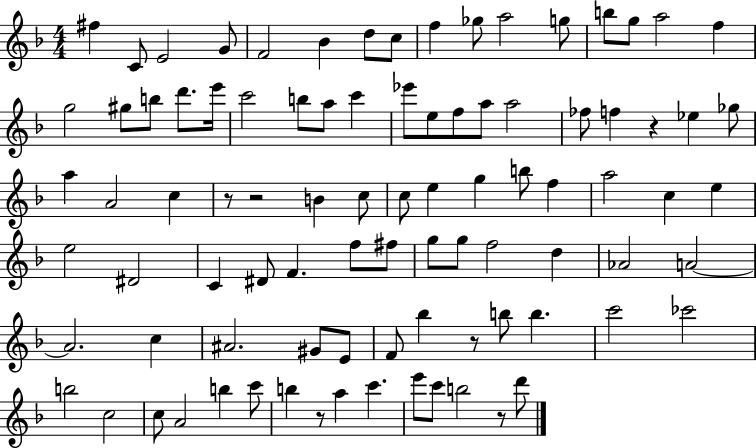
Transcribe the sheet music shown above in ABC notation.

X:1
T:
M:4/4
L:1/8
K:F
^f2 C E4 G | F4 B2 d c | f2 _g a4 =g | =b g a4 f2 |
g4 ^g =b d'3/2 e'/2 | c'4 =b a c'2 | _e' =e f a a4 | _f =f2 z2 _e2 _g |
a2 A4 c2 | z z4 =B2 c | c e2 g2 =b f2 | a4 c2 e2 |
e4 ^D4 | C2 ^D F3 f ^f | g g f4 d2 | _A4 =A4- |
A6 c2 | ^A6 ^G E | F b2 z =b =b3 | c'4 _c'4 |
=b4 c4 | c A4 =b2 c' | =b2 z a2 c'3 | e' c' =b4 z d' |]